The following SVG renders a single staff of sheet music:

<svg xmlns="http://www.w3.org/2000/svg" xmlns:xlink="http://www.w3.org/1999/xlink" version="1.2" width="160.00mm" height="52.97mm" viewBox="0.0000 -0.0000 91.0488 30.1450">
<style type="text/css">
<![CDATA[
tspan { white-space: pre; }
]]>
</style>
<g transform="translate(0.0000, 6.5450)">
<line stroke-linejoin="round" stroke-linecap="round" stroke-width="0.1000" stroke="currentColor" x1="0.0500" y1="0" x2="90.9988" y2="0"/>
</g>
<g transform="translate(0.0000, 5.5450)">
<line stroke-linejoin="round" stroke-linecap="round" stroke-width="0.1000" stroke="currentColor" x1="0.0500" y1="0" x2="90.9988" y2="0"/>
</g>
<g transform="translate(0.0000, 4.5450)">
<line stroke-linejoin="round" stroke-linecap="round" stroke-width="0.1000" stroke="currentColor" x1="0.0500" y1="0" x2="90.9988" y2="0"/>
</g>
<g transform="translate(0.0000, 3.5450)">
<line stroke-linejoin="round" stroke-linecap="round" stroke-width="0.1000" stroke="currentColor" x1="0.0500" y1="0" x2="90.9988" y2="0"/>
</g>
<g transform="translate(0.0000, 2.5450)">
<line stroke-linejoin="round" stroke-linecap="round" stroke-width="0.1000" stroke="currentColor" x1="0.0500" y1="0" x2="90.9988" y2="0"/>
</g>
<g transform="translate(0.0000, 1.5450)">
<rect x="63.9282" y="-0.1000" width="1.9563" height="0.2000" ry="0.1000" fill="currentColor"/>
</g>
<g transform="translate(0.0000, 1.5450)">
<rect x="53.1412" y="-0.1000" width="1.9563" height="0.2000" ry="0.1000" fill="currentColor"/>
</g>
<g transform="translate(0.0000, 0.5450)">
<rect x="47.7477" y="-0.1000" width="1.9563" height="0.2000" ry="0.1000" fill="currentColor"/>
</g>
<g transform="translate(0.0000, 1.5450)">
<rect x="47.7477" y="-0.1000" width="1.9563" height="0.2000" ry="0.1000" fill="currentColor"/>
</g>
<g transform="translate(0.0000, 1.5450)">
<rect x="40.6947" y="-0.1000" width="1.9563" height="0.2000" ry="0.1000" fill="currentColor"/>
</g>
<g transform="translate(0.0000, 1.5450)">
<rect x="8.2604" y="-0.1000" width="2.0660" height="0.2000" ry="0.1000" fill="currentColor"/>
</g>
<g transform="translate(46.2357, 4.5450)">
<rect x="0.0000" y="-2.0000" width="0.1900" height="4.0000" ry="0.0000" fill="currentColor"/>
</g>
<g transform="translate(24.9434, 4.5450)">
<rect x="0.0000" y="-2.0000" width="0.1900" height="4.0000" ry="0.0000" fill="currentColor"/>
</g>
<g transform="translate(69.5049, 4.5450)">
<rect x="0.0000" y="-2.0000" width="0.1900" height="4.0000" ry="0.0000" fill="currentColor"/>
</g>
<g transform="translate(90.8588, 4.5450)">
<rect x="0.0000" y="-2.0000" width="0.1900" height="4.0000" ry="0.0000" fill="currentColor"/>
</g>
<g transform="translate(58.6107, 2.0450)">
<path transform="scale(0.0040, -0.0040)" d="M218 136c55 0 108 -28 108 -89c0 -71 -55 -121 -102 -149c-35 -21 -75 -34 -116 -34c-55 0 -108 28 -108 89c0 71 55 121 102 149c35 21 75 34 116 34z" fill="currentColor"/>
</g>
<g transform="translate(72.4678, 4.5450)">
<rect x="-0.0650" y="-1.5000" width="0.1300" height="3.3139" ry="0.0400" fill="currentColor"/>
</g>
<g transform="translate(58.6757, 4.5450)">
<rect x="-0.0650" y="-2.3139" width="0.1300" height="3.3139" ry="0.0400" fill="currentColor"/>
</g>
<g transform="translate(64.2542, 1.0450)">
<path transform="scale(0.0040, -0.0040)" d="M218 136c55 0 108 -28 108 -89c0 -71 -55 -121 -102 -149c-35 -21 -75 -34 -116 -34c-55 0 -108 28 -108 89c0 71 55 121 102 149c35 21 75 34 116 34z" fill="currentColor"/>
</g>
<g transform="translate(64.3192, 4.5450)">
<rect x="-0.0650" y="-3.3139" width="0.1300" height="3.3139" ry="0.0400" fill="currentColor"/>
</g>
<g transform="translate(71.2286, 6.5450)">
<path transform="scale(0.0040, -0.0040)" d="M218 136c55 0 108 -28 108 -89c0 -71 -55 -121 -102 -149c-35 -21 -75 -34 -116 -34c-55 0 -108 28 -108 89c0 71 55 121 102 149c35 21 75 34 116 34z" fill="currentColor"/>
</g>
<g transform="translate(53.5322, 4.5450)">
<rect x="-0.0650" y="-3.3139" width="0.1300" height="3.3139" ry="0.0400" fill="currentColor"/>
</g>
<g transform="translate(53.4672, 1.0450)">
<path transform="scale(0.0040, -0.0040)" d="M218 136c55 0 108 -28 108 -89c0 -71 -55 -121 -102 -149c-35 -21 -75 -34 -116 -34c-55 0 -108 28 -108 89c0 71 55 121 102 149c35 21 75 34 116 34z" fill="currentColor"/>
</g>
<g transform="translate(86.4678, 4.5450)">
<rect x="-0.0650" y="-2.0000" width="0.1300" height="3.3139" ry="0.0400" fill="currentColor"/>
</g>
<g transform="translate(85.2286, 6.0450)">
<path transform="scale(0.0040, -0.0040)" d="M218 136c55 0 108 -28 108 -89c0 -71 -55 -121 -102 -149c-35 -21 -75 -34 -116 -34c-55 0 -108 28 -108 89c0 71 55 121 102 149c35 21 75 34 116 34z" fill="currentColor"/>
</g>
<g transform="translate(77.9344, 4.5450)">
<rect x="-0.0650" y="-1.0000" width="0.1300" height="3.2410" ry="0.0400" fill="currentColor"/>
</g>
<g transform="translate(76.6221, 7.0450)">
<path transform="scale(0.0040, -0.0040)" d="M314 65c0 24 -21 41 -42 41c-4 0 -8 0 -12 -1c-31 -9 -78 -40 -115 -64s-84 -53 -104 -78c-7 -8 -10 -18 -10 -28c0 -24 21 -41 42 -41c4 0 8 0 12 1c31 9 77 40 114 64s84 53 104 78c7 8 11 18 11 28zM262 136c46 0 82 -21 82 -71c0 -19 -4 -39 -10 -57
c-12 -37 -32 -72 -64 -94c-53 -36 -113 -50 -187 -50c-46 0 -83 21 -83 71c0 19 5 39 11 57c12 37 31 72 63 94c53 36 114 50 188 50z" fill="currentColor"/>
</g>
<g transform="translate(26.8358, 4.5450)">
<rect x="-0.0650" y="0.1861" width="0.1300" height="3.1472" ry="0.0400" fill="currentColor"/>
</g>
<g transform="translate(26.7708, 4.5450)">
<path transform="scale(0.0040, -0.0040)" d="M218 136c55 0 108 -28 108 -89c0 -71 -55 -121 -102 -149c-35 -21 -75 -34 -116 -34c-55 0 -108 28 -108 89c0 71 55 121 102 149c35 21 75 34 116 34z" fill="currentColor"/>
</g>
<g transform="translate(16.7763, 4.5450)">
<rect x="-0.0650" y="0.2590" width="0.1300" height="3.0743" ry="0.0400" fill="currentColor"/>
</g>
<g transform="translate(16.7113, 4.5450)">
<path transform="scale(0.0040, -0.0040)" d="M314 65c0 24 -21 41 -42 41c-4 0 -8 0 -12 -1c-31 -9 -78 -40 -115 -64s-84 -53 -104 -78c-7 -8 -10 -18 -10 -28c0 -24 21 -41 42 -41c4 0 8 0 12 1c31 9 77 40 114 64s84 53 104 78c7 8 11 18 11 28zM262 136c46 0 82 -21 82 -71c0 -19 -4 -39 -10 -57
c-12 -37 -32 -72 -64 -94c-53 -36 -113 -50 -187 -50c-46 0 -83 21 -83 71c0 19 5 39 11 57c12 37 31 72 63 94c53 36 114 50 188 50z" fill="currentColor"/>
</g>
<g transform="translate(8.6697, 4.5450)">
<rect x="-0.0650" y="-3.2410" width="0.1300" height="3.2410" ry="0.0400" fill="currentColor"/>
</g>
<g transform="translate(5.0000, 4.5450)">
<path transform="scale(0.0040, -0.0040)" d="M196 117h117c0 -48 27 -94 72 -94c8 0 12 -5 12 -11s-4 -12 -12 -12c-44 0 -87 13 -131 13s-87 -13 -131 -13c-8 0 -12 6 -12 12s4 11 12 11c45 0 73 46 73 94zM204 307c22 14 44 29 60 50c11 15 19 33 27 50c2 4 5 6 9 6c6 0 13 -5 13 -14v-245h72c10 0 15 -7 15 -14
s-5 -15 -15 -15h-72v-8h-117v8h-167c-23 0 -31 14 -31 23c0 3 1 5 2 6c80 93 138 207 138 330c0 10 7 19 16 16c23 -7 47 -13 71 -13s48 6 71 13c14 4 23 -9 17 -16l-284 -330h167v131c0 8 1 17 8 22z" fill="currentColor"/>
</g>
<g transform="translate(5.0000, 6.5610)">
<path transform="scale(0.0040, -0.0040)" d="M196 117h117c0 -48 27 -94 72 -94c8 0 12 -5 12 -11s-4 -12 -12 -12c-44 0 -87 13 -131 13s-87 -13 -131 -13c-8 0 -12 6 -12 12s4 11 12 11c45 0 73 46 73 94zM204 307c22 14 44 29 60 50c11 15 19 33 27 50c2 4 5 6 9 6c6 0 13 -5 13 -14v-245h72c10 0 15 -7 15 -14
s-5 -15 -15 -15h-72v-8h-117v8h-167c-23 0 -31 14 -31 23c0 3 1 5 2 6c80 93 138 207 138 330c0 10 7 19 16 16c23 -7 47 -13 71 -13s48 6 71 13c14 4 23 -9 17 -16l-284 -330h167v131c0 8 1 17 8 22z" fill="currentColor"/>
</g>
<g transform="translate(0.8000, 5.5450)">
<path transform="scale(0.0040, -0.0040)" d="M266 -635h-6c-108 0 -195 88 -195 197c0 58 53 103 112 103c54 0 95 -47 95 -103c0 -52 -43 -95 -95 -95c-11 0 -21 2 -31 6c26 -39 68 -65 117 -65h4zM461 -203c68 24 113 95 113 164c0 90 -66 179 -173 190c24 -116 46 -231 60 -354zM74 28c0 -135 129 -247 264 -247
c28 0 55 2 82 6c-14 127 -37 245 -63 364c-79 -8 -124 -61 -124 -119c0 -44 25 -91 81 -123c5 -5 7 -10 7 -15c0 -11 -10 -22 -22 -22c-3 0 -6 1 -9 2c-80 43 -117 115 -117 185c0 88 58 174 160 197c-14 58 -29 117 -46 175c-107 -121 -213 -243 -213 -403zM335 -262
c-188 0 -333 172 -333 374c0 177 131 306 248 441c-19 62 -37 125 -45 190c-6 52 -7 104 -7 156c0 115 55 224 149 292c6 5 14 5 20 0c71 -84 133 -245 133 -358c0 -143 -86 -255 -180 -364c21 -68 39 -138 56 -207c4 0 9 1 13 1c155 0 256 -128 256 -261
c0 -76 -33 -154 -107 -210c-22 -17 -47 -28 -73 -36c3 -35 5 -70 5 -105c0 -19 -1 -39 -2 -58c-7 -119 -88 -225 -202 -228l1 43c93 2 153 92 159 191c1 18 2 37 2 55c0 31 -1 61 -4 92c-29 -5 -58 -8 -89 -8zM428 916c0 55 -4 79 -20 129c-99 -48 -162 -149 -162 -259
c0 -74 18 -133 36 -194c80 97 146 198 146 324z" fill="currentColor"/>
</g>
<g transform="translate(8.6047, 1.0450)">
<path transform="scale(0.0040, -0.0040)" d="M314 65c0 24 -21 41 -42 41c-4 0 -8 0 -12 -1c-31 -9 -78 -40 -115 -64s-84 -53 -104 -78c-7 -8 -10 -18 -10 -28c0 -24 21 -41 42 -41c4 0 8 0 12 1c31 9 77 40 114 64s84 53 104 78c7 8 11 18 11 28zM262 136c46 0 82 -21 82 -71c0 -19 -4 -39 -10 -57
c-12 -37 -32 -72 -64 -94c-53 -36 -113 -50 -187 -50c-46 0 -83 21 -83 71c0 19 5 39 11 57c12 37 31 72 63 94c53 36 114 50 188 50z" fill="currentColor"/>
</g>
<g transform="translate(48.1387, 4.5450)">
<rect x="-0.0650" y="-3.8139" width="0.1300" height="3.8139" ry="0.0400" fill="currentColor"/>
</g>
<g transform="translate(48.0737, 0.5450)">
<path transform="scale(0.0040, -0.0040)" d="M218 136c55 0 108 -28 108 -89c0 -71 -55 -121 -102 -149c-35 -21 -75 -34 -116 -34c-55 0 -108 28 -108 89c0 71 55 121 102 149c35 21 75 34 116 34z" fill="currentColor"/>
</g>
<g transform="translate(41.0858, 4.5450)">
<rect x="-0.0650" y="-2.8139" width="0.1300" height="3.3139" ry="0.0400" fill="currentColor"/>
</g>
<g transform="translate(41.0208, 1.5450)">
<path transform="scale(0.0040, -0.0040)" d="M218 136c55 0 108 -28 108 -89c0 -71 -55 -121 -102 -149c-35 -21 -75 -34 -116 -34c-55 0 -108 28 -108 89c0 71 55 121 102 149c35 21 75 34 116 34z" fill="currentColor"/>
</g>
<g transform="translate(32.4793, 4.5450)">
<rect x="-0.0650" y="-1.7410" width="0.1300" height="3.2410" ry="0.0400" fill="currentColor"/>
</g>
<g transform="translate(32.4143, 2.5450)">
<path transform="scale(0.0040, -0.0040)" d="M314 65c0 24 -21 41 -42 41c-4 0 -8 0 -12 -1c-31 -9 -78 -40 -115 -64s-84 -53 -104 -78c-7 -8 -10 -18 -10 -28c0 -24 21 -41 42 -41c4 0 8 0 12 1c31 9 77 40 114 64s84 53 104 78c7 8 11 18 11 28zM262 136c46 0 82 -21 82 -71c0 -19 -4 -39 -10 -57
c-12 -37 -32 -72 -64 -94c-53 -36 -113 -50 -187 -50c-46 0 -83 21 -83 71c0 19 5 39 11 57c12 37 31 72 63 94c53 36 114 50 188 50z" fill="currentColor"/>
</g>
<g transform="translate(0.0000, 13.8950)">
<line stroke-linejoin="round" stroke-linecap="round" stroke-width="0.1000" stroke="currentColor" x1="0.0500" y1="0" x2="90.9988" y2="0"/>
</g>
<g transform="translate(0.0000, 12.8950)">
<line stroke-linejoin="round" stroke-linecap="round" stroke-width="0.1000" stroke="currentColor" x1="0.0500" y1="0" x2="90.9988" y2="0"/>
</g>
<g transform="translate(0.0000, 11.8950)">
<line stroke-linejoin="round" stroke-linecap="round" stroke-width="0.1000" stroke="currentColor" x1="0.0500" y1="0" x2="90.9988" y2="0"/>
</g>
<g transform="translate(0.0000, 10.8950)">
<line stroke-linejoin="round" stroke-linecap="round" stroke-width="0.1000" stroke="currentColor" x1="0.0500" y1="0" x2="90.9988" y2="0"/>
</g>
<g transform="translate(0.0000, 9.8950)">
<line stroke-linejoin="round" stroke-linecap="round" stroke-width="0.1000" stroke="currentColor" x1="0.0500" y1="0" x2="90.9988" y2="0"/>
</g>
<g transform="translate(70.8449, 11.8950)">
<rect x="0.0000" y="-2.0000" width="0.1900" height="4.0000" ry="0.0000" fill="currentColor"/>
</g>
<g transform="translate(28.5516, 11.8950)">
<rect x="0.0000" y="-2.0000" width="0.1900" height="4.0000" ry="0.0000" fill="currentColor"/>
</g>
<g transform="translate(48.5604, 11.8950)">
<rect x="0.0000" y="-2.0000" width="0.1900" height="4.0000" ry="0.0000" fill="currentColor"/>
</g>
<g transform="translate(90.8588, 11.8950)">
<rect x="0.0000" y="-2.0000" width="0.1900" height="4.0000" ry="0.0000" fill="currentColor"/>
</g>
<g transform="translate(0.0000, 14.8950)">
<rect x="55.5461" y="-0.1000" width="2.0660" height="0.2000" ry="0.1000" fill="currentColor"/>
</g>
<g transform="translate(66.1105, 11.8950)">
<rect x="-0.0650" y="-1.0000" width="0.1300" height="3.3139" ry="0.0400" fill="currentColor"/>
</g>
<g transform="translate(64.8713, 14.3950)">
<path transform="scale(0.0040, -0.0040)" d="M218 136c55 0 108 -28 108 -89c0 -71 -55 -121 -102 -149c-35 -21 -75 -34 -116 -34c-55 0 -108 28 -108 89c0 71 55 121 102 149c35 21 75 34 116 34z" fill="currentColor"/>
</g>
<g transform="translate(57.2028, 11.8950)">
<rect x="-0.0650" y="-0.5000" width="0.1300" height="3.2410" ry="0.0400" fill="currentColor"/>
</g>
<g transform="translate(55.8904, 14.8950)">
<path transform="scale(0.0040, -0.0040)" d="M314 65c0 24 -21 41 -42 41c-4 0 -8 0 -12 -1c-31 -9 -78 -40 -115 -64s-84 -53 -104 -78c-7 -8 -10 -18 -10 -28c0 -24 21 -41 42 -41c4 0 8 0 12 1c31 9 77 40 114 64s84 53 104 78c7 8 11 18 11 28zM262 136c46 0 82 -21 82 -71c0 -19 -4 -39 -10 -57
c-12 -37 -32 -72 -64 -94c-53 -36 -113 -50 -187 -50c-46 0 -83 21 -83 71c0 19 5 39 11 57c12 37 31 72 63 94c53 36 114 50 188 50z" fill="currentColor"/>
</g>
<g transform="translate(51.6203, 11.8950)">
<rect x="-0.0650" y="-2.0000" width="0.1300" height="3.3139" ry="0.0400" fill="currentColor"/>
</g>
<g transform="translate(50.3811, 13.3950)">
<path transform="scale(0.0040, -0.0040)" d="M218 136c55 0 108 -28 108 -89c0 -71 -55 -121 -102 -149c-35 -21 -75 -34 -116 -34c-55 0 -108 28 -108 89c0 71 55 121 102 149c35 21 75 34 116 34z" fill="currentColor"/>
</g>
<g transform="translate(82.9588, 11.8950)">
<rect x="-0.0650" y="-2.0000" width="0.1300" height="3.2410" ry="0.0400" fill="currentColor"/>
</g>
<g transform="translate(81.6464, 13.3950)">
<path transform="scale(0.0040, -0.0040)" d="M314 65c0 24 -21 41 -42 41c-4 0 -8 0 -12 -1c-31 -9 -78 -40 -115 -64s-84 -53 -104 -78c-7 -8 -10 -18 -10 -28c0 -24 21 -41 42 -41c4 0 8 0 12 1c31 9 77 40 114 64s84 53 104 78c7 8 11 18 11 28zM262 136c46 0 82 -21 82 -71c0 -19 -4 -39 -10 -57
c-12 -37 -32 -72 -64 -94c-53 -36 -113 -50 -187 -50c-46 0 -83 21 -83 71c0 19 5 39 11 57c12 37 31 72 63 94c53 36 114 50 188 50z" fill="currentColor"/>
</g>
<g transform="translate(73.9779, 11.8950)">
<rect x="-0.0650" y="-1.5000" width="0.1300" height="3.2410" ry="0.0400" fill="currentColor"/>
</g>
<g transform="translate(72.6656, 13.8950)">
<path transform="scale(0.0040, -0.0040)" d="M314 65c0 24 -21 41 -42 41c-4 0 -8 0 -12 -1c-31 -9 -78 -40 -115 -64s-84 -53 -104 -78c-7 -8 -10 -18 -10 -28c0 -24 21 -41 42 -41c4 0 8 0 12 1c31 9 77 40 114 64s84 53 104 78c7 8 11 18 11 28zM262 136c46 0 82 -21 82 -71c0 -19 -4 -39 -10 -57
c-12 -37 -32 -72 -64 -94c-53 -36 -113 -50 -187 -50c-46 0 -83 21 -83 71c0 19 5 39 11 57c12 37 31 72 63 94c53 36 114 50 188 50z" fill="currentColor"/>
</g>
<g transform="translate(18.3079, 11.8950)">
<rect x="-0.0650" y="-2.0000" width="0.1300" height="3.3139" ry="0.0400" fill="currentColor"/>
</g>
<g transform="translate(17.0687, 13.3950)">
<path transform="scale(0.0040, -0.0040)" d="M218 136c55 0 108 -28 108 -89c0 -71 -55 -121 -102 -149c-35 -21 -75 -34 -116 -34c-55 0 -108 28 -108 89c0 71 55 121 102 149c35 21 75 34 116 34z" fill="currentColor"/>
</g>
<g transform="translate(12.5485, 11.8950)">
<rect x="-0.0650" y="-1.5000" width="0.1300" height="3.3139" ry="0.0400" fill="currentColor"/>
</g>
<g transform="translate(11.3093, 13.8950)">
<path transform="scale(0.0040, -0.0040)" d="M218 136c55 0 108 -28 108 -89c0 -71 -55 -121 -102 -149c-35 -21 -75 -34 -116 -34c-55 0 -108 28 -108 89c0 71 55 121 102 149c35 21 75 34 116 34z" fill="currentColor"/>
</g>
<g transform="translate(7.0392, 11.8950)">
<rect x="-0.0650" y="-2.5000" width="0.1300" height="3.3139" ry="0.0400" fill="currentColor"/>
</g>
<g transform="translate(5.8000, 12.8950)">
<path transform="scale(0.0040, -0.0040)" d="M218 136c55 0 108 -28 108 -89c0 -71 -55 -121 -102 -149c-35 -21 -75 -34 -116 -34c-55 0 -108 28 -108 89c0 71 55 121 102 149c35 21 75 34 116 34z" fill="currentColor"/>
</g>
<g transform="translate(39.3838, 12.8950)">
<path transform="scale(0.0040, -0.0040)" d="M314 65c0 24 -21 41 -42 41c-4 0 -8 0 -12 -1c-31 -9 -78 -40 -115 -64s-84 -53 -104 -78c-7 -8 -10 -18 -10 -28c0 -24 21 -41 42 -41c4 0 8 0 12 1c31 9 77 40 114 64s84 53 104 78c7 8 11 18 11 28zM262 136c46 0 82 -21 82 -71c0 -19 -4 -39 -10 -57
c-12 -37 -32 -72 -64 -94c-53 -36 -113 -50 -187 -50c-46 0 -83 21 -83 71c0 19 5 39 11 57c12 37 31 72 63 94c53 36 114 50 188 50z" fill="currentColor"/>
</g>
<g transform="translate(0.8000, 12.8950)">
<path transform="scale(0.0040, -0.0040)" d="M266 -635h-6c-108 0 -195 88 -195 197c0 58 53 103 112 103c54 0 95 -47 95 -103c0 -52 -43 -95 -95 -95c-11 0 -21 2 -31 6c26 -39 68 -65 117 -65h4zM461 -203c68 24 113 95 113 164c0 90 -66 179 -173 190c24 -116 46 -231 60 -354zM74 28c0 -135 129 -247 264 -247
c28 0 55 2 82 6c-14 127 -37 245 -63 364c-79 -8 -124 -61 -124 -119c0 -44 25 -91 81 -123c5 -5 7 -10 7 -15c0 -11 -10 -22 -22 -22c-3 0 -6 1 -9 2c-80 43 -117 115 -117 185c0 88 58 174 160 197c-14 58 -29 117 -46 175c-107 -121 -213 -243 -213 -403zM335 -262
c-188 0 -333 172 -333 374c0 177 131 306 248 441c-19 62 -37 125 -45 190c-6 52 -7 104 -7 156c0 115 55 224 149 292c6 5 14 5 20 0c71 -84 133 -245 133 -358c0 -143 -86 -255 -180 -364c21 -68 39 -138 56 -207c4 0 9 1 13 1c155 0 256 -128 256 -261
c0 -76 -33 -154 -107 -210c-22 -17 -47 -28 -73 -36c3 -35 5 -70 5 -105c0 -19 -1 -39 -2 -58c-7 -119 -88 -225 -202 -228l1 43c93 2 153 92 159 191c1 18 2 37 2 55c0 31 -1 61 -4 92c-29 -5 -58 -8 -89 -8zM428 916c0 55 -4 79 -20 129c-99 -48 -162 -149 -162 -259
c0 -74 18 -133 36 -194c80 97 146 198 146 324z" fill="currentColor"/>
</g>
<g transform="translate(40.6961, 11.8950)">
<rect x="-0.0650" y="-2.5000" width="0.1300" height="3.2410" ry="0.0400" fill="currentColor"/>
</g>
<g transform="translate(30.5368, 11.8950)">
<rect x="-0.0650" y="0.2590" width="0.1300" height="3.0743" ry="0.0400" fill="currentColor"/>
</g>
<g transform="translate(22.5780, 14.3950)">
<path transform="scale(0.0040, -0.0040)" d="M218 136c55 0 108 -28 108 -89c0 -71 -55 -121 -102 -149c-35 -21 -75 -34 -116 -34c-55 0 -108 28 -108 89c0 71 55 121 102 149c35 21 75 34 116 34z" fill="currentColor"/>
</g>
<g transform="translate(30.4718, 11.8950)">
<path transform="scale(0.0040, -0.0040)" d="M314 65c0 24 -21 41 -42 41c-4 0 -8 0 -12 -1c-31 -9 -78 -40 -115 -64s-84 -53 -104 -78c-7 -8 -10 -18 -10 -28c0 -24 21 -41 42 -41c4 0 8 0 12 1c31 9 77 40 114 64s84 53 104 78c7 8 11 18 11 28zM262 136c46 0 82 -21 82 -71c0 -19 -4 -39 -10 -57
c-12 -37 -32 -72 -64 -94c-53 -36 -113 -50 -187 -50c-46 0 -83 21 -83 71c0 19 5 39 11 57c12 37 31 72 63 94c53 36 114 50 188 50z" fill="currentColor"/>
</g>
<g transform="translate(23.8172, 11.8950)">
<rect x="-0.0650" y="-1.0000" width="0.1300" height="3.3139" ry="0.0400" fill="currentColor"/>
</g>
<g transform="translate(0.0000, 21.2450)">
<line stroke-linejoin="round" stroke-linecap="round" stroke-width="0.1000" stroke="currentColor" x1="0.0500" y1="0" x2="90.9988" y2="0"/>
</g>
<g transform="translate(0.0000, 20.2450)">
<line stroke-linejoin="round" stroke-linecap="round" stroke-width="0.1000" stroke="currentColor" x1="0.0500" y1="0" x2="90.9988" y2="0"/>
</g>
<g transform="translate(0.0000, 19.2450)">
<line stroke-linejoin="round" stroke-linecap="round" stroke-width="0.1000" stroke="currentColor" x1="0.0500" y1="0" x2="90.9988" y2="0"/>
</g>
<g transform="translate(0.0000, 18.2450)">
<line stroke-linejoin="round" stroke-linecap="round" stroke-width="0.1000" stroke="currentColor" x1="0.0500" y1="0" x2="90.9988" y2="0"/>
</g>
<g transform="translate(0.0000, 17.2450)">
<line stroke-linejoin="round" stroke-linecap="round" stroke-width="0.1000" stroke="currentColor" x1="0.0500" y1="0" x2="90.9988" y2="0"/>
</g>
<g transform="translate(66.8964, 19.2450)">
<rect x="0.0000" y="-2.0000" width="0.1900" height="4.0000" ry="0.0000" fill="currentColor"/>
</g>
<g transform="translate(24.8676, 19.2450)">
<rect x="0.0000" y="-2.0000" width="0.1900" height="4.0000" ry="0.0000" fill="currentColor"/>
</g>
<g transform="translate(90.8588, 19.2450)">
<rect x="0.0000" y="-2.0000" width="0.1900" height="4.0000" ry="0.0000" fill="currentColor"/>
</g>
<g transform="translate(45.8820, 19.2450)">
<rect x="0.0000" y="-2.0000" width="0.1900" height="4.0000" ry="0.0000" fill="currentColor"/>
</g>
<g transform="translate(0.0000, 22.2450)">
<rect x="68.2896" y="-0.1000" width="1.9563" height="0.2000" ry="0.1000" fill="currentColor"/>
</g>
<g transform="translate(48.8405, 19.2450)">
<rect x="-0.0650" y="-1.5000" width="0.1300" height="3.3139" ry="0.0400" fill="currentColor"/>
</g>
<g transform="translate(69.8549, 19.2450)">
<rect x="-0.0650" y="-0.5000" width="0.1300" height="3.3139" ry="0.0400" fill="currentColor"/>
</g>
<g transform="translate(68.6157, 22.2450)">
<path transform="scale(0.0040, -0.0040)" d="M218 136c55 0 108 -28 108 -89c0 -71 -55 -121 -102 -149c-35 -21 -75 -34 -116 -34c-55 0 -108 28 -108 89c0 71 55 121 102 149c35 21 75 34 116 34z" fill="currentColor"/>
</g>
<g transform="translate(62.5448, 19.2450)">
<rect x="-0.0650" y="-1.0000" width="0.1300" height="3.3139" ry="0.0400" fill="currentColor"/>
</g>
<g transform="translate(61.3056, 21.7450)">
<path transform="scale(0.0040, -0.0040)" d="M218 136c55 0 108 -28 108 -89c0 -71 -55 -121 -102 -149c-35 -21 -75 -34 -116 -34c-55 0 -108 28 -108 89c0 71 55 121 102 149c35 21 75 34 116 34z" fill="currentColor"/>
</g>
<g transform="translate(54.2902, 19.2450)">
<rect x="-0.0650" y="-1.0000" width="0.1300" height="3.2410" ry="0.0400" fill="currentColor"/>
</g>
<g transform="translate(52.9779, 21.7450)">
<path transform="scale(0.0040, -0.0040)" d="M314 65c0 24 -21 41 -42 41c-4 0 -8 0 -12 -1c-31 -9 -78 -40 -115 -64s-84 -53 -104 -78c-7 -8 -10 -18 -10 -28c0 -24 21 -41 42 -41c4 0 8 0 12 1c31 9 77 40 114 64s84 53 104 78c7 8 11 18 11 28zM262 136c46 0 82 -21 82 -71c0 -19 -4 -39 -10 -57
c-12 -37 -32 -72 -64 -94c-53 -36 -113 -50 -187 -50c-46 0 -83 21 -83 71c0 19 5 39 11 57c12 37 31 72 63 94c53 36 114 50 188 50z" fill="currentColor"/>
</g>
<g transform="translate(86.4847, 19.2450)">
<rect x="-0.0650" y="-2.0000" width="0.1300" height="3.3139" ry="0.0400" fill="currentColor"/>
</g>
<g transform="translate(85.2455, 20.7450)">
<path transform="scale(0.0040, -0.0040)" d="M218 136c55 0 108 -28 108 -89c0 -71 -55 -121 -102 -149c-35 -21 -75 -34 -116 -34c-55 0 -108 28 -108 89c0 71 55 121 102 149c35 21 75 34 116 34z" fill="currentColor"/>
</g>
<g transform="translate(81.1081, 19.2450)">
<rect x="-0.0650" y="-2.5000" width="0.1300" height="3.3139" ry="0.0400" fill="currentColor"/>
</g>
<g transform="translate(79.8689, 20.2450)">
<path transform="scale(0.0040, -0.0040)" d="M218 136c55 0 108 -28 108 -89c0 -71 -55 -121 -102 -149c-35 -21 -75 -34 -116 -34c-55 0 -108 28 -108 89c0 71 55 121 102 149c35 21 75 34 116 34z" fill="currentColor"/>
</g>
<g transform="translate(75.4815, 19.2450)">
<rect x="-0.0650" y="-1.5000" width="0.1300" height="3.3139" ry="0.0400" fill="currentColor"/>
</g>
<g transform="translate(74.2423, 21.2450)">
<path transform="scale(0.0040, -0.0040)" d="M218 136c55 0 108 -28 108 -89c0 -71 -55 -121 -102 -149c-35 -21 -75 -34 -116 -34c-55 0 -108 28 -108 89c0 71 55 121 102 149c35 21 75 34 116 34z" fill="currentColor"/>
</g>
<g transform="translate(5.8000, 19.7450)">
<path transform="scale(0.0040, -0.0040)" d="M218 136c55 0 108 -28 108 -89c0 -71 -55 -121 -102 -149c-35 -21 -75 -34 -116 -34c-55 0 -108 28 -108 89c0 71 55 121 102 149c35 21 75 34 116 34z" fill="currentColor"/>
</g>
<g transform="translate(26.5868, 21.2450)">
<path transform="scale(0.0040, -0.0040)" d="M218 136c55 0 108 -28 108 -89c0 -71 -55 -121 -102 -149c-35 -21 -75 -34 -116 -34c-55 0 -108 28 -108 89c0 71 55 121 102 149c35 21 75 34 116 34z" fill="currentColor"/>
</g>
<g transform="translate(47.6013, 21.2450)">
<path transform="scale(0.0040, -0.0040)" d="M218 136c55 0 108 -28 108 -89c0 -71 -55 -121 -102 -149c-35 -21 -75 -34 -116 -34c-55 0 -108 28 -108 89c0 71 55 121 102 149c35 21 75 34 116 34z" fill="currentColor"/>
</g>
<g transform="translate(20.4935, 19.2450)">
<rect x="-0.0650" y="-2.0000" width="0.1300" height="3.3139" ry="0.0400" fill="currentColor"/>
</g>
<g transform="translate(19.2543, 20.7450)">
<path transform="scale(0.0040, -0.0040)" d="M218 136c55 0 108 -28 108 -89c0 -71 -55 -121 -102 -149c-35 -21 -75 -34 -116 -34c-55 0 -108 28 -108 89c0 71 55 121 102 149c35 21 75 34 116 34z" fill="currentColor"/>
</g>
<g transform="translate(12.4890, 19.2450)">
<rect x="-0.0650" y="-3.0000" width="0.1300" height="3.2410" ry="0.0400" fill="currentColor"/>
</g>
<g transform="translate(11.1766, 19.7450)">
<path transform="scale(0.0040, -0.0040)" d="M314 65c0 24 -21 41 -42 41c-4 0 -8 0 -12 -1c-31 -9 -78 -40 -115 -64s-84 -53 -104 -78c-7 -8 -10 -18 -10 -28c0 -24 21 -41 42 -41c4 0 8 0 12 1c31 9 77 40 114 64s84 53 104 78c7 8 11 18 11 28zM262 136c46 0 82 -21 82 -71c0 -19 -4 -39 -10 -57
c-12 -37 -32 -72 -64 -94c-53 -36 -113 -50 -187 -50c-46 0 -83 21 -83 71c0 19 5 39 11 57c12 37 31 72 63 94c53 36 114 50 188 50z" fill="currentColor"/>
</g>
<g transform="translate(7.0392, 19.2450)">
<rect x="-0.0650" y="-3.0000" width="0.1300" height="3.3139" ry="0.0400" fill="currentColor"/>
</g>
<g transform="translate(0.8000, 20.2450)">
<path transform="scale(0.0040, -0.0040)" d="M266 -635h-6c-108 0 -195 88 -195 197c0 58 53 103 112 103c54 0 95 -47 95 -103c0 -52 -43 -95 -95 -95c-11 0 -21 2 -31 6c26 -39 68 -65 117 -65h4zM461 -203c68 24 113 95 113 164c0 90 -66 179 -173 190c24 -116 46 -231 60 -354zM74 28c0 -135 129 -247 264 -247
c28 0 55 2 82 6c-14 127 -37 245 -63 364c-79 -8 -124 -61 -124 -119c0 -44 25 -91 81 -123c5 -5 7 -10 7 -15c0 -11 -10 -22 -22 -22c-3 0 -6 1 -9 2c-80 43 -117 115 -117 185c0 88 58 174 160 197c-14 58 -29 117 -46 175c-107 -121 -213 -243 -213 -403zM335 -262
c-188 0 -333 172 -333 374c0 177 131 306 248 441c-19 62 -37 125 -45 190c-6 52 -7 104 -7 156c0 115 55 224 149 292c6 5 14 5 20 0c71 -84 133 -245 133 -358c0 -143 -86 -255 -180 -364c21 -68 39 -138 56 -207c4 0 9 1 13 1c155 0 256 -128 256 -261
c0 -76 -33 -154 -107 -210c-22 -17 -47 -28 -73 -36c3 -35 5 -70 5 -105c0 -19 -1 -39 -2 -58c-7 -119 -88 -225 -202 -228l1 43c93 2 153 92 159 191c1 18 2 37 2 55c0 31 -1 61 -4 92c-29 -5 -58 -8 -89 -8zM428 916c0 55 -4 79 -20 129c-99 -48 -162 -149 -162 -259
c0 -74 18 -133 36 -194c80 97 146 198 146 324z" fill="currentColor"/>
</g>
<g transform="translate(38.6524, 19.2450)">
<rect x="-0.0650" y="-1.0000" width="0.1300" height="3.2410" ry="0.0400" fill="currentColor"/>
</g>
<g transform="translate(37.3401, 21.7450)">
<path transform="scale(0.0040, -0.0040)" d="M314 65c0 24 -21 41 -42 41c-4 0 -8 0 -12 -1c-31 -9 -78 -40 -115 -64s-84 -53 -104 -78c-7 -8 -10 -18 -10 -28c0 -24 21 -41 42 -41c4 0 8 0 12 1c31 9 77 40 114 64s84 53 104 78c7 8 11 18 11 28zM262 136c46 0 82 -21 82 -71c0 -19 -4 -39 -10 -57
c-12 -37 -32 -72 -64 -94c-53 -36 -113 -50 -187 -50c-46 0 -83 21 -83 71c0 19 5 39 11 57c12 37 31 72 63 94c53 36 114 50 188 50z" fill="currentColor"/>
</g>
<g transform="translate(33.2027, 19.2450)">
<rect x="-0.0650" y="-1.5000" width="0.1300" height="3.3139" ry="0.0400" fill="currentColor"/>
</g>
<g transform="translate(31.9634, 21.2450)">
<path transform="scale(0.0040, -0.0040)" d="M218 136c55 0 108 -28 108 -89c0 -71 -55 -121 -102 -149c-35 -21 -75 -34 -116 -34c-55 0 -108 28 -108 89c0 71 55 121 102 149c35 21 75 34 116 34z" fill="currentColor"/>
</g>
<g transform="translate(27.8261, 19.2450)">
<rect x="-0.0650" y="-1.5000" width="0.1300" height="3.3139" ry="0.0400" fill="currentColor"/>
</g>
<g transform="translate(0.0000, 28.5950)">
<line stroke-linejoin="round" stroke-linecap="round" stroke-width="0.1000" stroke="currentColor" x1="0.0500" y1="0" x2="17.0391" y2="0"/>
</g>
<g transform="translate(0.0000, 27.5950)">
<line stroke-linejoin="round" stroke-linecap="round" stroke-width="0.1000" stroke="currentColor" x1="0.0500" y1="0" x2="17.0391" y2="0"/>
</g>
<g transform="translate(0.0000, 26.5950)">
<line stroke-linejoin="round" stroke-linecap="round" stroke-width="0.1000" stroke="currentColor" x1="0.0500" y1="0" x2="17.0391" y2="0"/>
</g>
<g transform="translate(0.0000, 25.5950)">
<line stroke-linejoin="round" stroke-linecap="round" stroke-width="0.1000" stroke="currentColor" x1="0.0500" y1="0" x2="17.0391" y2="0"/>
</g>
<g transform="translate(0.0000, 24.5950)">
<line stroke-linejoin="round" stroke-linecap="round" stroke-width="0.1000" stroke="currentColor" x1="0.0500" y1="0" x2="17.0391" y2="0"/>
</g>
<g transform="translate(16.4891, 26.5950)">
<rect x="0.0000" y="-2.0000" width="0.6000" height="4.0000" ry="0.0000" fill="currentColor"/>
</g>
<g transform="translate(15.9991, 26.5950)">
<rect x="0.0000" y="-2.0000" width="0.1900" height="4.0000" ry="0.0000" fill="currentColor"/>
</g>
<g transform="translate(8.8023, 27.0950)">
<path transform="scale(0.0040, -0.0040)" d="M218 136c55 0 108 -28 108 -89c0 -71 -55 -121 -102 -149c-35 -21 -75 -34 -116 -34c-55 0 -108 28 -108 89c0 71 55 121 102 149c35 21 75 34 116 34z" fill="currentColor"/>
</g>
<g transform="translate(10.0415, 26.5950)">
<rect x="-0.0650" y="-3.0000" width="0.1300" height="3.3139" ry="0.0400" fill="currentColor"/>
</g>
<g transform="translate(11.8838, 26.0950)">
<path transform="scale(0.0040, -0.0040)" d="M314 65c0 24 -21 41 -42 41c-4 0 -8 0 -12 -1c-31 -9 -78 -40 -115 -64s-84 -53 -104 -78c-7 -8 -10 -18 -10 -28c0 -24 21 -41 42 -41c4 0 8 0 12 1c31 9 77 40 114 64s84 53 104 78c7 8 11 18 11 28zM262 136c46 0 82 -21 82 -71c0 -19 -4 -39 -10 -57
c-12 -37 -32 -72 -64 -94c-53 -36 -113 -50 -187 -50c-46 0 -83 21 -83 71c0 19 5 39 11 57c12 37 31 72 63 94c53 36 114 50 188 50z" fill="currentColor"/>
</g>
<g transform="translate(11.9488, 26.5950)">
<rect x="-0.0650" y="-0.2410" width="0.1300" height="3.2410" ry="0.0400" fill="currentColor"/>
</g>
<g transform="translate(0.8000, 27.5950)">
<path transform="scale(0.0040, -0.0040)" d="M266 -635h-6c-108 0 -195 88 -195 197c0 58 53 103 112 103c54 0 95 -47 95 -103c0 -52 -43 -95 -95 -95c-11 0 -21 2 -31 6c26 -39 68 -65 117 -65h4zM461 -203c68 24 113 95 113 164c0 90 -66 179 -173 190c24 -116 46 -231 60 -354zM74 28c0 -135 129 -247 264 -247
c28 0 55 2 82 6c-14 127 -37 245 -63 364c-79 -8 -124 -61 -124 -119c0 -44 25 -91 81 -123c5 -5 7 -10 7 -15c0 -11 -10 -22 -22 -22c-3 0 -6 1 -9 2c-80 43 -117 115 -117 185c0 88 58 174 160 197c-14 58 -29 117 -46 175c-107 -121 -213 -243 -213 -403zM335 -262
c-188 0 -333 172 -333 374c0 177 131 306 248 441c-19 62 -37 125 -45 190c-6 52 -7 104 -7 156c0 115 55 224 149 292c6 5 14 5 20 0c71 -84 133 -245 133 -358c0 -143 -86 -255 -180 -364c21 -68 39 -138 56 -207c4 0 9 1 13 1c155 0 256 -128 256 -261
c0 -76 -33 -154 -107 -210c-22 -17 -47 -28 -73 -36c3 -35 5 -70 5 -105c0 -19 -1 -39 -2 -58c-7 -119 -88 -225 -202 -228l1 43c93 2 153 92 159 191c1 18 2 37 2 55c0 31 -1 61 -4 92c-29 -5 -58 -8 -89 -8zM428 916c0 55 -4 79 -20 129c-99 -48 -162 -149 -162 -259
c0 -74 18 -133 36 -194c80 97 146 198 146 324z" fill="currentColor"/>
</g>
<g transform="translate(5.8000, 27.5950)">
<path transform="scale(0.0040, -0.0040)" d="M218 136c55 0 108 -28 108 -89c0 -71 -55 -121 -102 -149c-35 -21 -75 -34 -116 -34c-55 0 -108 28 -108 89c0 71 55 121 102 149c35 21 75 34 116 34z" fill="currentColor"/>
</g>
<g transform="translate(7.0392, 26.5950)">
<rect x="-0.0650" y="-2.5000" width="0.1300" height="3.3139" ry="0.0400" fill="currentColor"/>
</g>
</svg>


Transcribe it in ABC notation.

X:1
T:
M:4/4
L:1/8
K:C
b4 B4 | B2 f4 a2 | c'2 b2 g2 b2 | E2 D4 F2 |
G2 E2 F2 D2 | B4 G4 | F2 C4 D2 | E4 F4 |
A2 A4 F2 | E2 E2 D4 | E2 D4 D2 | C2 E2 G2 F2 |
G2 A2 c4 |]